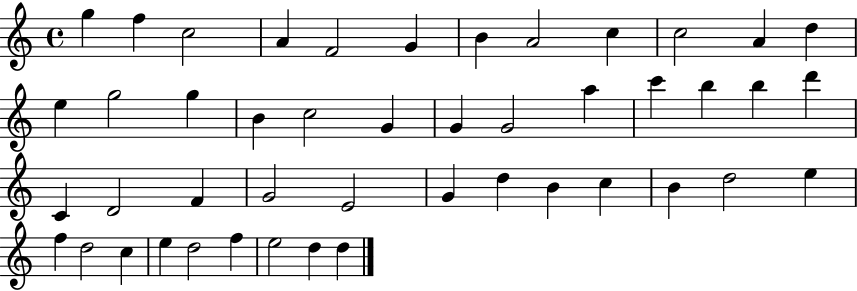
X:1
T:
M:C
L:1/8
K:C
g2 f2 c4 | A2 F4 G2 | B2 A4 c2 | c4 A2 d2 |
e2 g4 g2 | B2 c4 G2 | G2 G4 a2 | c'2 b2 b2 d'2 |
C2 D4 F2 | G4 E4 | G2 d2 B2 c2 | B2 d4 e2 |
f2 d4 c2 | e2 d4 f2 | e4 d2 d2 |]